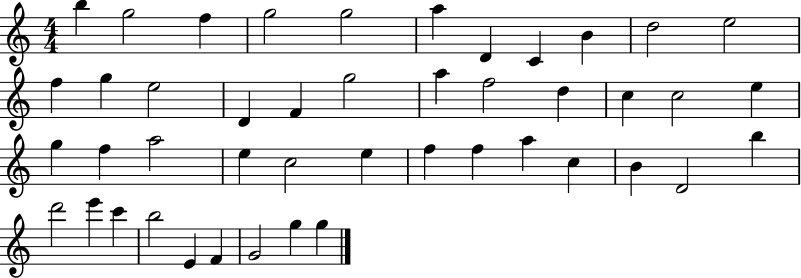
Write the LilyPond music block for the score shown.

{
  \clef treble
  \numericTimeSignature
  \time 4/4
  \key c \major
  b''4 g''2 f''4 | g''2 g''2 | a''4 d'4 c'4 b'4 | d''2 e''2 | \break f''4 g''4 e''2 | d'4 f'4 g''2 | a''4 f''2 d''4 | c''4 c''2 e''4 | \break g''4 f''4 a''2 | e''4 c''2 e''4 | f''4 f''4 a''4 c''4 | b'4 d'2 b''4 | \break d'''2 e'''4 c'''4 | b''2 e'4 f'4 | g'2 g''4 g''4 | \bar "|."
}